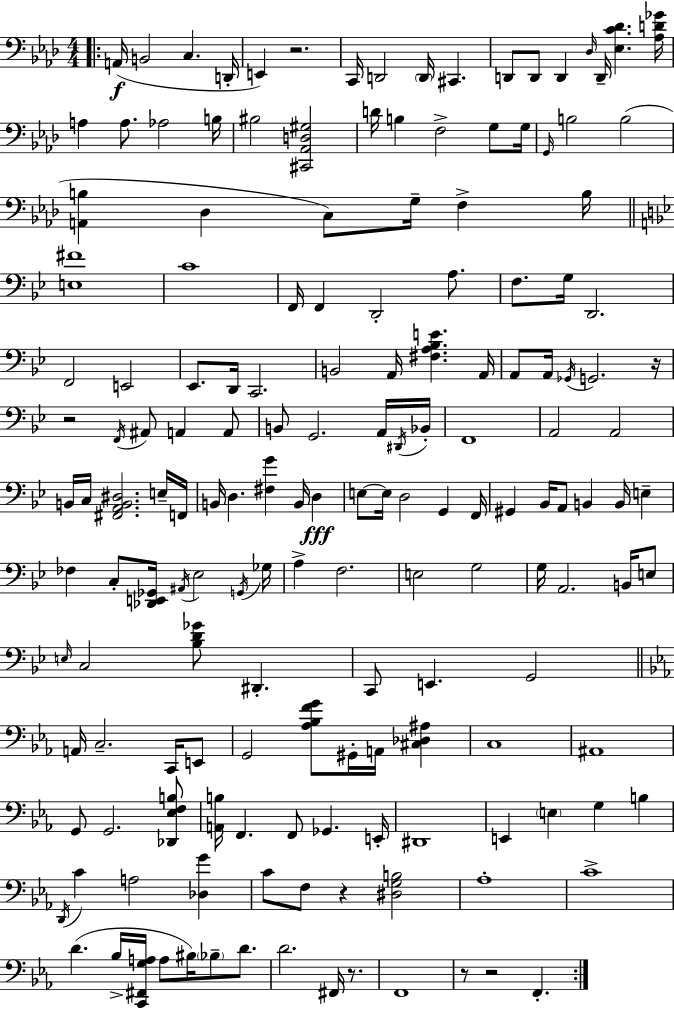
A2/s B2/h C3/q. D2/s E2/q R/h. C2/s D2/h D2/s C#2/q. D2/e D2/e D2/q {Db3/s} D2/s [Eb3,C4,Db4]/q. [Ab3,D4,Gb4]/s A3/q A3/e. Ab3/h B3/s B#3/h [C#2,Ab2,D3,G#3]/h D4/s B3/q F3/h G3/e G3/s {G2/s} B3/h B3/h [A2,B3]/q Db3/q C3/e G3/s F3/q B3/s [E3,F#4]/w C4/w F2/s F2/q D2/h A3/e. F3/e. G3/s D2/h. F2/h E2/h Eb2/e. D2/s C2/h. B2/h A2/s [F#3,A3,Bb3,E4]/q. A2/s A2/e A2/s {Gb2/s} G2/h. R/s R/h {F2/s} A#2/e A2/q A2/e B2/e G2/h. A2/s {D#2/s} Bb2/s F2/w A2/h A2/h B2/s C3/s [F#2,A2,B2,D#3]/h. E3/s F2/s B2/s D3/q. [F#3,G4]/q B2/s D3/q E3/e E3/s D3/h G2/q F2/s G#2/q Bb2/s A2/e B2/q B2/s E3/q Fb3/q C3/e [Db2,E2,Gb2]/s {A#2/s} Eb3/h {G2/s} Gb3/s A3/q F3/h. E3/h G3/h G3/s A2/h. B2/s E3/e {E3/s} C3/h [Bb3,D4,Gb4]/e D#2/q. C2/e E2/q. G2/h A2/s C3/h. C2/s E2/e G2/h [Ab3,Bb3,F4,G4]/e G#2/s A2/s [C#3,Db3,A#3]/q C3/w A#2/w G2/e G2/h. [Db2,Eb3,F3,B3]/e [A2,B3]/s F2/q. F2/e Gb2/q. E2/s D#2/w E2/q E3/q G3/q B3/q {D2/s} C4/q A3/h [Db3,G4]/q C4/e F3/e R/q [D#3,G3,B3]/h Ab3/w C4/w D4/q. Bb3/s [C2,F#2,G3,A3]/s A3/e B#3/s Bb3/e D4/e. D4/h. F#2/s R/e. F2/w R/e R/h F2/q.